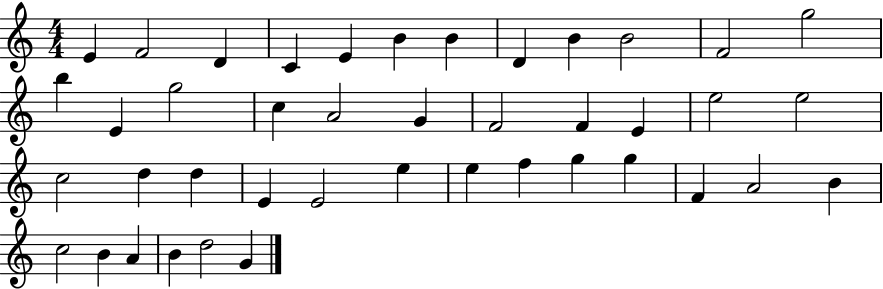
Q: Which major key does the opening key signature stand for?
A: C major